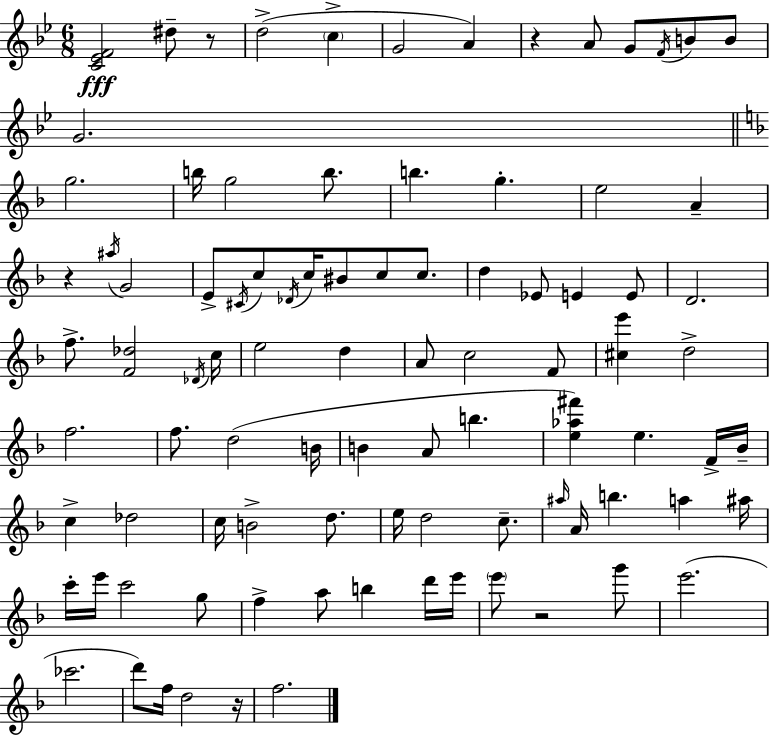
{
  \clef treble
  \numericTimeSignature
  \time 6/8
  \key g \minor
  <c' ees' f'>2\fff dis''8-- r8 | d''2->( \parenthesize c''4-> | g'2 a'4) | r4 a'8 g'8 \acciaccatura { f'16 } b'8 b'8 | \break g'2. | \bar "||" \break \key f \major g''2. | b''16 g''2 b''8. | b''4. g''4.-. | e''2 a'4-- | \break r4 \acciaccatura { ais''16 } g'2 | e'8-> \acciaccatura { cis'16 } c''8 \acciaccatura { des'16 } c''16 bis'8 c''8 c''8. | d''4 ees'8 e'4 e'8 | d'2. | \break f''8.-> <f' des''>2 \acciaccatura { des'16 } c''16 | e''2 d''4 | a'8 c''2 f'8 | <cis'' e'''>4 d''2-> | \break f''2. | f''8. d''2( b'16 | b'4 a'8 b''4. | <e'' aes'' fis'''>4) e''4. f'16-> bes'16-- | \break c''4-> des''2 | c''16 b'2-> d''8. | e''16 d''2 c''8.-- | \grace { ais''16 } a'16 b''4. a''4 ais''16 | \break c'''16-. e'''16 c'''2 g''8 | f''4-> a''8 b''4 d'''16 e'''16 | \parenthesize e'''8 r2 g'''8 | e'''2.( | \break ces'''2. | d'''8) f''16 d''2 r16 | f''2. | \bar "|."
}